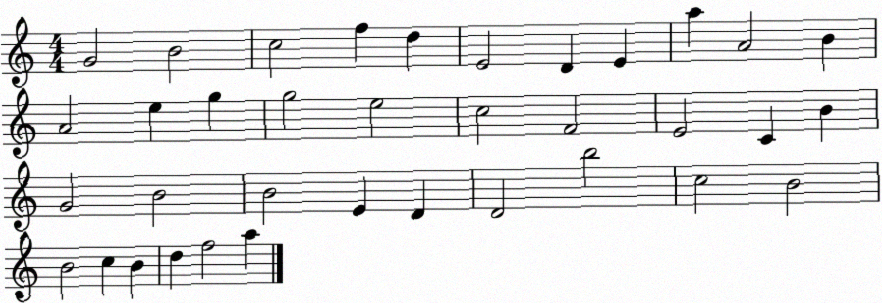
X:1
T:
M:4/4
L:1/8
K:C
G4 B4 | c4 f2 d2 | E4 D2 E2 | a2 A4 B2 |
A4 e2 g2 | g4 e4 | c4 F4 | E4 C2 B2 |
G4 B4 | B4 E2 D2 | D4 b4 | c4 B4 |
B4 c2 B2 | d2 f4 a2 |]